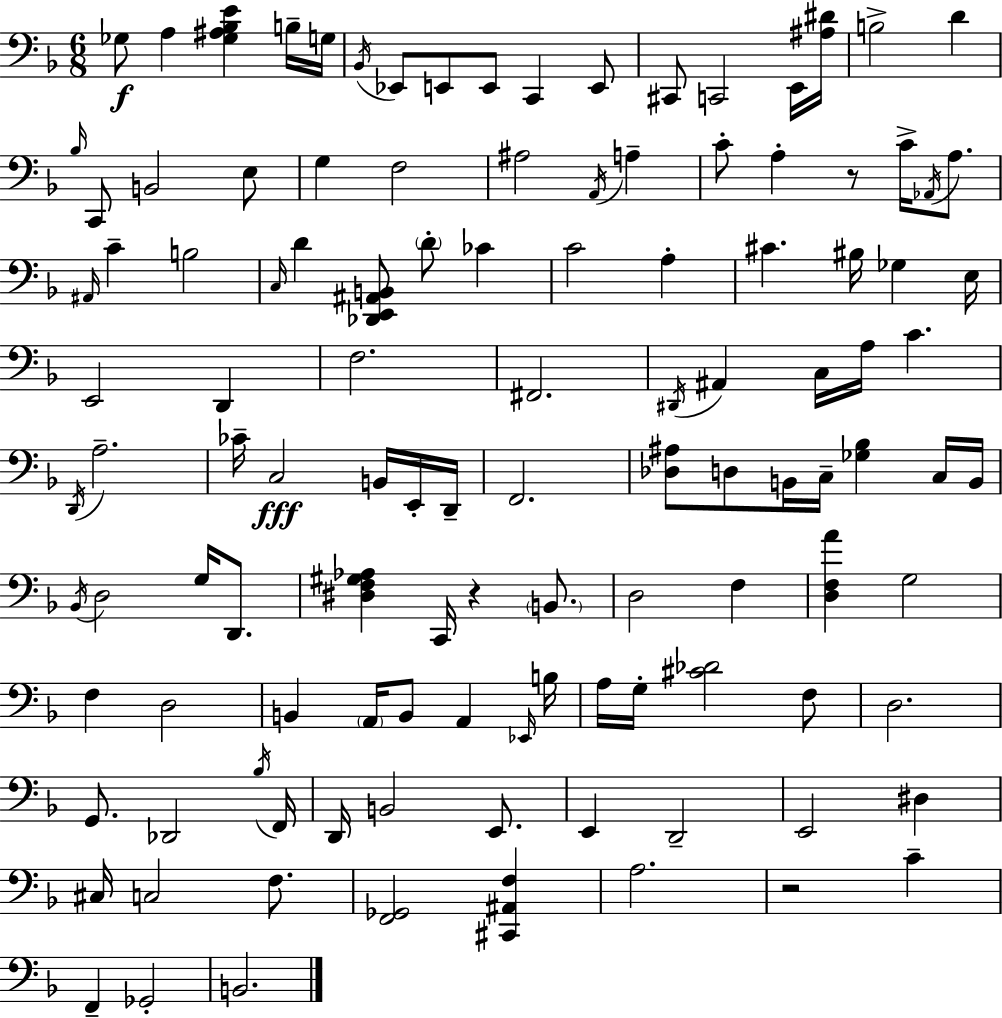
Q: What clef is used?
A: bass